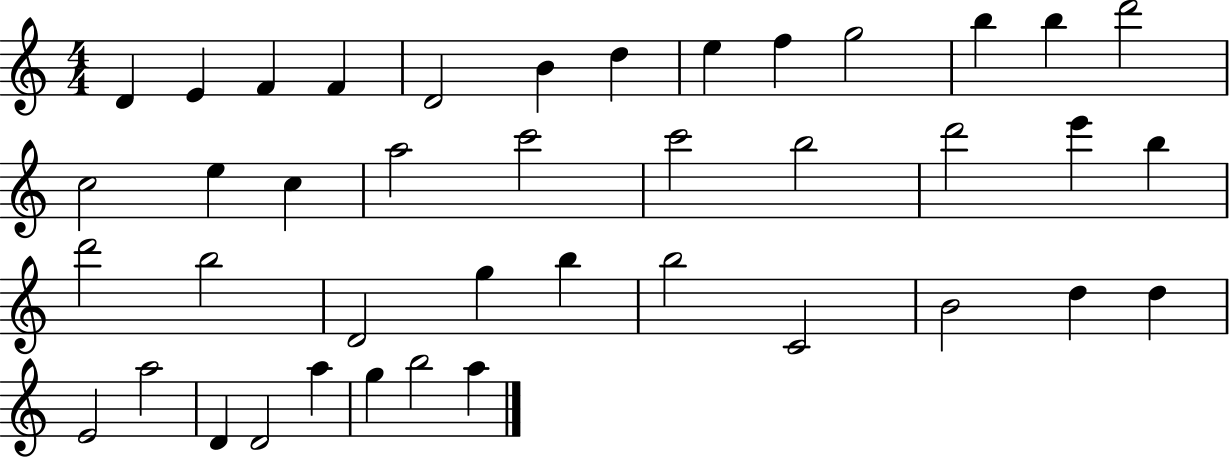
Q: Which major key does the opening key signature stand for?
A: C major